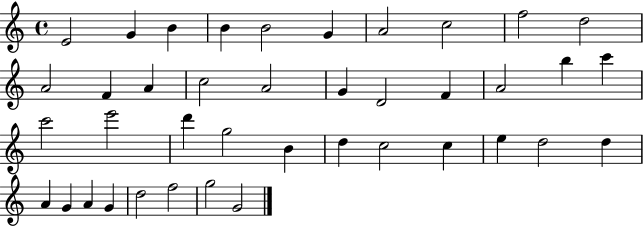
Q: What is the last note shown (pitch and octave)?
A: G4